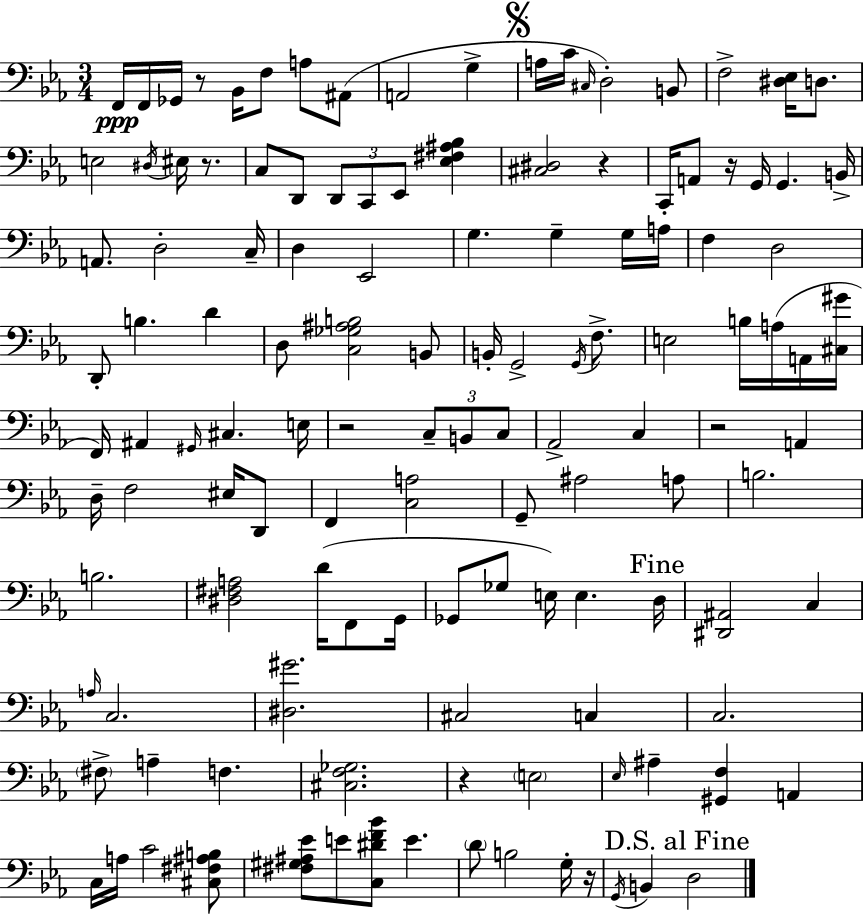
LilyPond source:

{
  \clef bass
  \numericTimeSignature
  \time 3/4
  \key c \minor
  f,16\ppp f,16 ges,16 r8 bes,16 f8 a8 ais,8( | a,2 g4-> | \mark \markup { \musicglyph "scripts.segno" } a16 c'16 \grace { cis16 }) d2-. b,8 | f2-> <dis ees>16 d8. | \break e2 \acciaccatura { dis16 } eis16 r8. | c8 d,8 \tuplet 3/2 { d,8 c,8 ees,8 } <ees fis ais bes>4 | <cis dis>2 r4 | c,16-. a,8 r16 g,16 g,4. b,16-> | \break a,8. d2-. c16-- | d4 ees,2 | g4. g4-- g16 a16 | f4 d2 | \break d,8-. b4. d'4 | d8 <c ges ais b>2 b,8 | b,16-. g,2-> \acciaccatura { g,16 } f8.-> | e2 b16 a16( a,16 <cis gis'>16 | \break f,16) ais,4 \grace { gis,16 } cis4. e16 | r2 \tuplet 3/2 { c8-- b,8 c8 } | aes,2-> c4 | r2 a,4 | \break d16-- f2 eis16 d,8 | f,4 <c a>2 | g,8-- ais2 a8 | b2. | \break b2. | <dis fis a>2 d'16( f,8 g,16 | ges,8 ges8 e16) e4. d16 | \once \override Score.RehearsalMark.break-visibility = #begin-of-line-invisible \once \override Score.RehearsalMark.self-alignment-X = #RIGHT \mark "Fine" <dis, ais,>2 c4 | \break \grace { a16 } c2. | <dis gis'>2. | cis2 c4 | c2. | \break \parenthesize fis8-> a4-- f4. | <cis f ges>2. | r4 \parenthesize e2 | \grace { ees16 } ais4-- <gis, f>4 a,4 | \break c16 a16 c'2 <cis fis ais b>8 | <fis gis ais ees'>8 e'8 <c dis' f' bes'>8 e'4. | \parenthesize d'8 b2 g16-. r16 | \acciaccatura { g,16 } b,4 d2 | \break \once \override Score.RehearsalMark.break-visibility = #begin-of-line-invisible \once \override Score.RehearsalMark.self-alignment-X = #RIGHT \mark "D.S. al Fine" \bar "|."
}